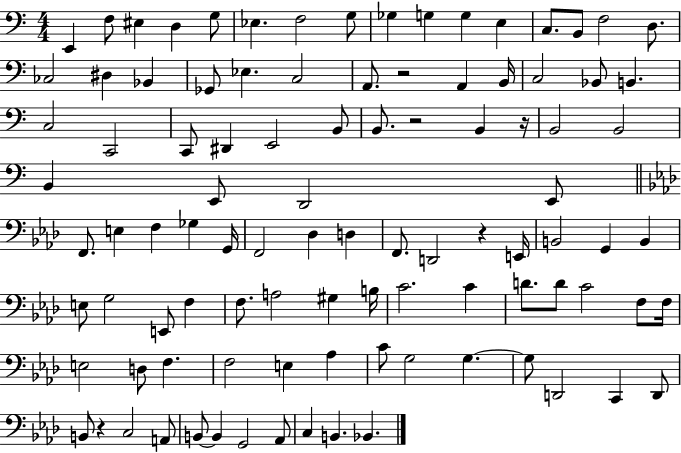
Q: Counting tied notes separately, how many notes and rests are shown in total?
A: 99